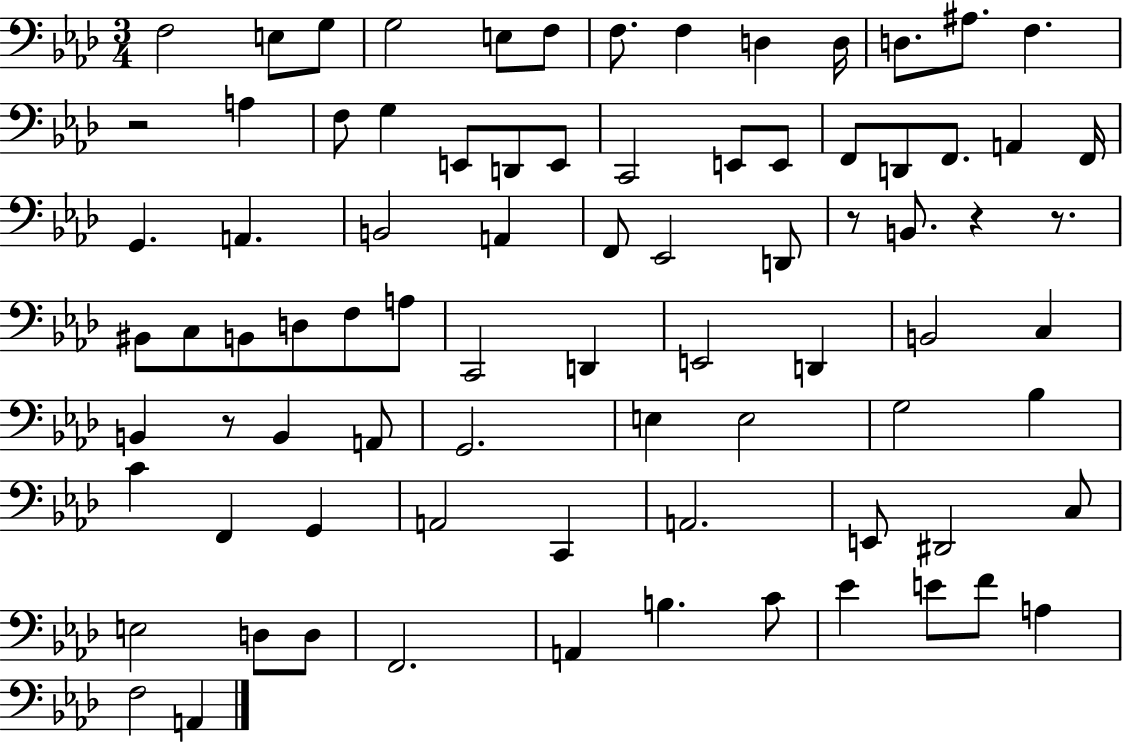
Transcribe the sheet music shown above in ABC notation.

X:1
T:
M:3/4
L:1/8
K:Ab clef=bass
F,4 =E, G, | G,4 =E, F, | F,3/2 F,2 =D,2 =D,/2 | =D,3/2 ^A,3/2 F,3 |
z4 =A,2 | F, G,2 =E,, =D,, =E,, | C,,4 =E,, =E,, | F,, =D,, F,,3/2 =A,,2 F,,/2 |
G,,3 =A,,3 | =B,,4 =A,,2 | F,, E,,4 =D,, | z =B,,3/2 z2 z3/2 |
^B,, C, =B,, =D, F, =A, | C,,4 =D,,2 | =E,,4 =D,,2 | =B,,4 C,2 |
=B,,2 z =B,,2 =A,, | G,,6 | =E,2 =E,4 | G,4 B,2 |
C2 F,,2 G,,2 | =A,,4 C,,2 | =A,,6 | =E,, ^D,,4 C, |
=E,4 =D, =D, | F,,6 | =A,,2 =B,3 C | E2 =E F =A,2 |
F,4 =A,,2 |]